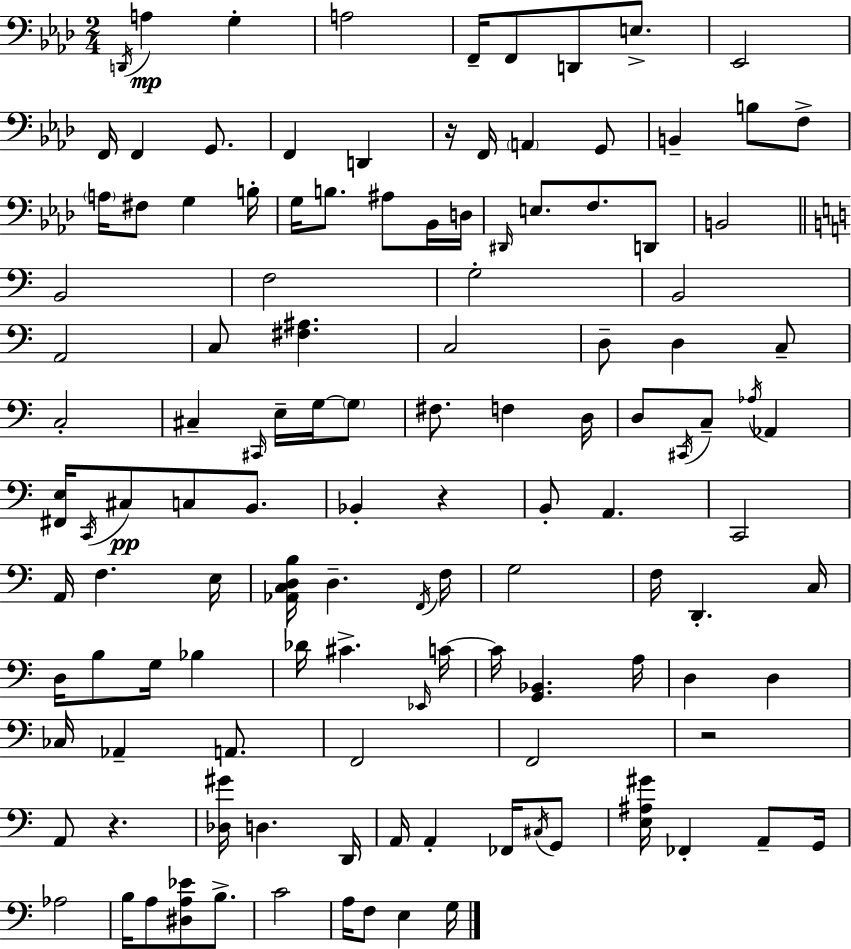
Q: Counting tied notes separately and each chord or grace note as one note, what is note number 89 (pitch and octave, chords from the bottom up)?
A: [G2,Bb2]